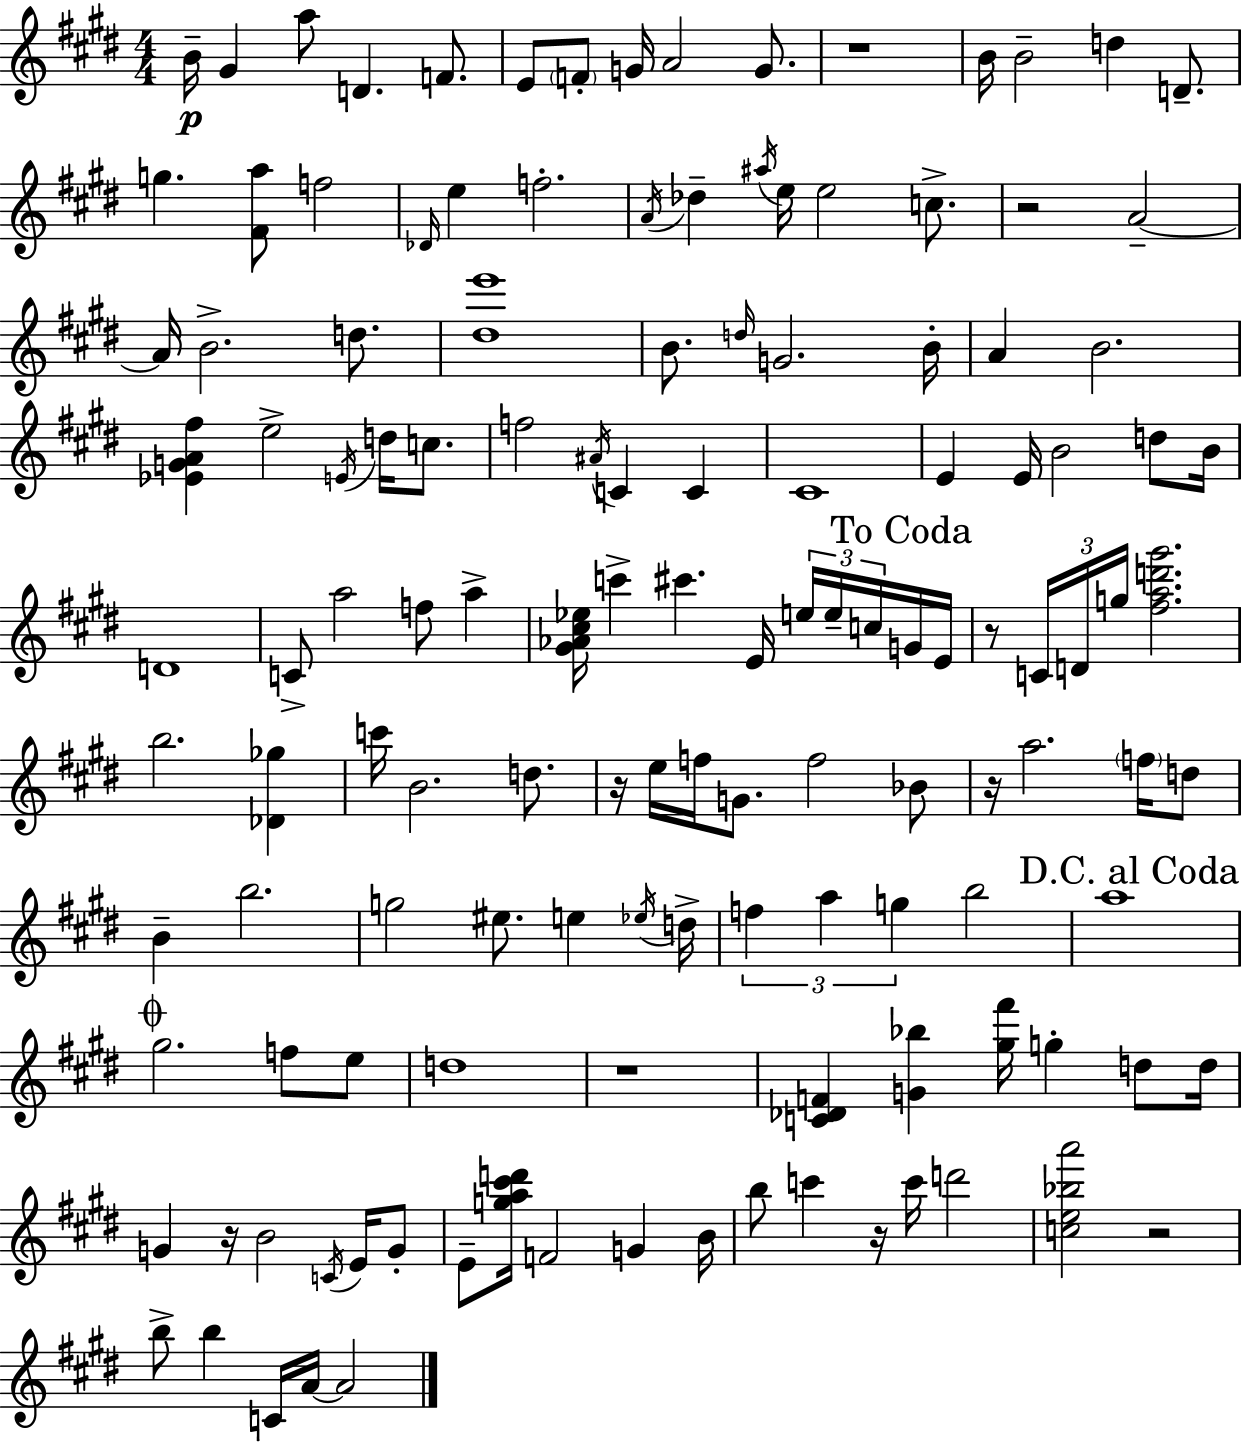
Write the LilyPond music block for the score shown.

{
  \clef treble
  \numericTimeSignature
  \time 4/4
  \key e \major
  b'16--\p gis'4 a''8 d'4. f'8. | e'8 \parenthesize f'8-. g'16 a'2 g'8. | r1 | b'16 b'2-- d''4 d'8.-- | \break g''4. <fis' a''>8 f''2 | \grace { des'16 } e''4 f''2.-. | \acciaccatura { a'16 } des''4-- \acciaccatura { ais''16 } e''16 e''2 c''8.-> | r2 a'2--~ | \break a'16 b'2.-> d''8. | <dis'' e'''>1 | b'8. \grace { d''16 } g'2. b'16-. | a'4 b'2. | \break <ees' g' a' fis''>4 e''2-> \acciaccatura { e'16 } d''16 c''8. | f''2 \acciaccatura { ais'16 } c'4 c'4 | cis'1 | e'4 e'16 b'2 d''8 b'16 | \break d'1 | c'8-> a''2 f''8 a''4-> | <gis' aes' cis'' ees''>16 c'''4-> cis'''4. e'16 \tuplet 3/2 { e''16 e''16-- c''16 } g'16 e'16 | \once \override Score.RehearsalMark.break-visibility = #begin-of-line-invisible \once \override Score.RehearsalMark.self-alignment-X = #RIGHT \mark "To Coda" r8 \tuplet 3/2 { c'16 d'16 g''16 } <fis'' a'' d''' gis'''>2. | \break b''2. <des' ges''>4 | c'''16 b'2. d''8. | r16 e''16 f''16 g'8. f''2 bes'8 | r16 a''2. \parenthesize f''16 d''8 | \break b'4-- b''2. | g''2 eis''8. e''4 \acciaccatura { ees''16 } d''16-> | \tuplet 3/2 { f''4 a''4 g''4 } b''2 | a''1 | \break \once \override Score.RehearsalMark.break-visibility = #begin-of-line-invisible \once \override Score.RehearsalMark.self-alignment-X = #RIGHT \mark "D.C. al Coda" <>^\markup { \musicglyph "scripts.coda" } gis''2. f''8 e''8 | d''1 | r1 | <c' des' f'>4 <g' bes''>4 <gis'' fis'''>16 g''4-. d''8 d''16 | \break g'4 r16 b'2 \acciaccatura { c'16 } e'16 g'8-. | e'8-- <g'' a'' cis''' d'''>16 f'2 g'4 b'16 | b''8 c'''4 r16 c'''16 d'''2 | <c'' e'' bes'' a'''>2 r2 | \break b''8-> b''4 c'16 a'16~ a'2 | \bar "|."
}